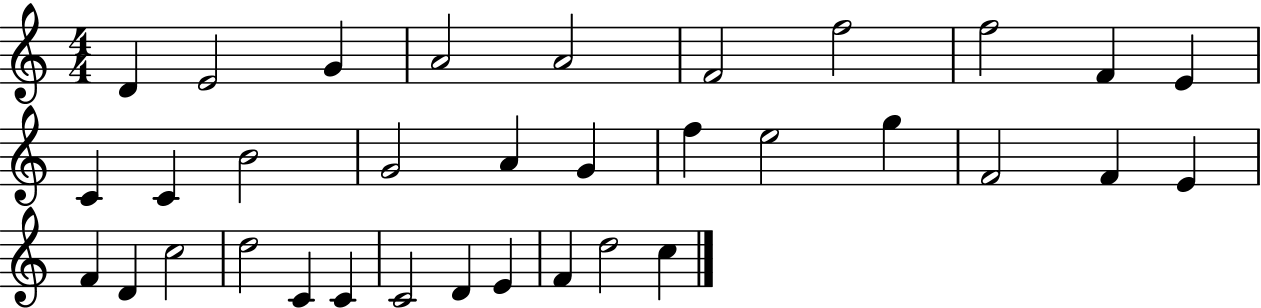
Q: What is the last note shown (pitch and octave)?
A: C5